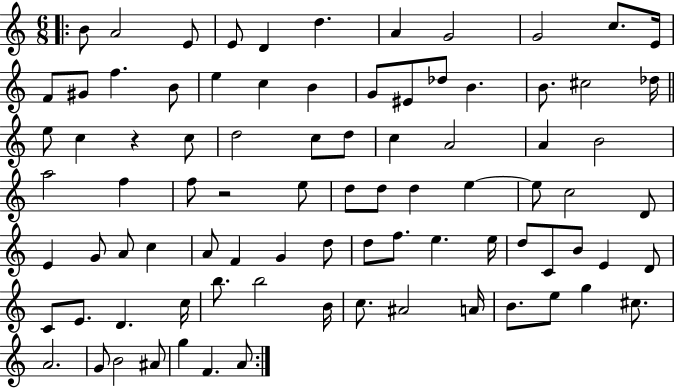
B4/e A4/h E4/e E4/e D4/q D5/q. A4/q G4/h G4/h C5/e. E4/s F4/e G#4/e F5/q. B4/e E5/q C5/q B4/q G4/e E#4/e Db5/e B4/q. B4/e. C#5/h Db5/s E5/e C5/q R/q C5/e D5/h C5/e D5/e C5/q A4/h A4/q B4/h A5/h F5/q F5/e R/h E5/e D5/e D5/e D5/q E5/q E5/e C5/h D4/e E4/q G4/e A4/e C5/q A4/e F4/q G4/q D5/e D5/e F5/e. E5/q. E5/s D5/e C4/e B4/e E4/q D4/e C4/e E4/e. D4/q. C5/s B5/e. B5/h B4/s C5/e. A#4/h A4/s B4/e. E5/e G5/q C#5/e. A4/h. G4/e B4/h A#4/e G5/q F4/q. A4/e